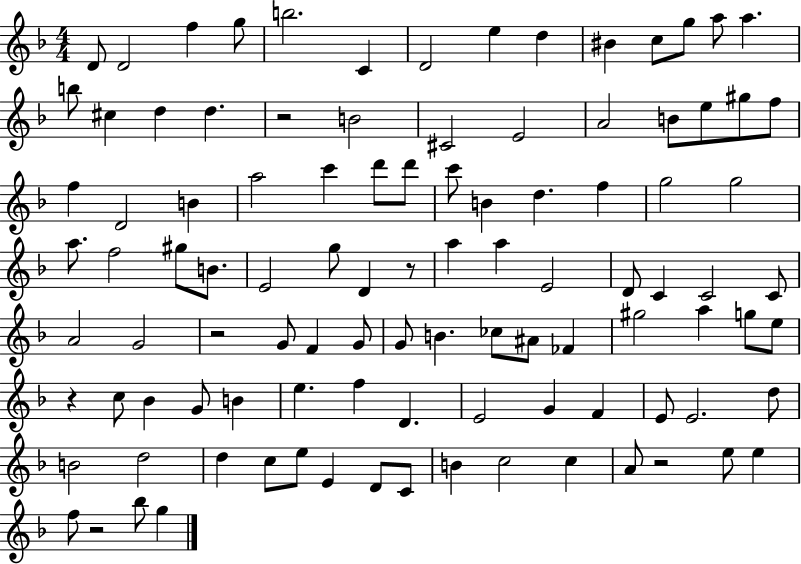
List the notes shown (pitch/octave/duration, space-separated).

D4/e D4/h F5/q G5/e B5/h. C4/q D4/h E5/q D5/q B#4/q C5/e G5/e A5/e A5/q. B5/e C#5/q D5/q D5/q. R/h B4/h C#4/h E4/h A4/h B4/e E5/e G#5/e F5/e F5/q D4/h B4/q A5/h C6/q D6/e D6/e C6/e B4/q D5/q. F5/q G5/h G5/h A5/e. F5/h G#5/e B4/e. E4/h G5/e D4/q R/e A5/q A5/q E4/h D4/e C4/q C4/h C4/e A4/h G4/h R/h G4/e F4/q G4/e G4/e B4/q. Cb5/e A#4/e Fb4/q G#5/h A5/q G5/e E5/e R/q C5/e Bb4/q G4/e B4/q E5/q. F5/q D4/q. E4/h G4/q F4/q E4/e E4/h. D5/e B4/h D5/h D5/q C5/e E5/e E4/q D4/e C4/e B4/q C5/h C5/q A4/e R/h E5/e E5/q F5/e R/h Bb5/e G5/q